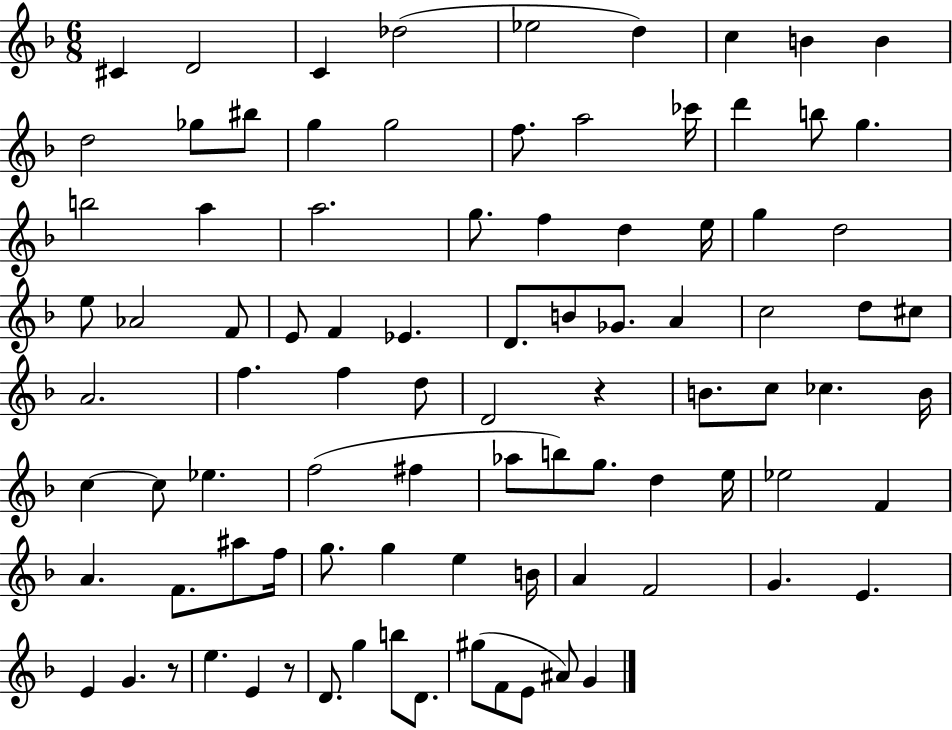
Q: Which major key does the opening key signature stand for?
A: F major